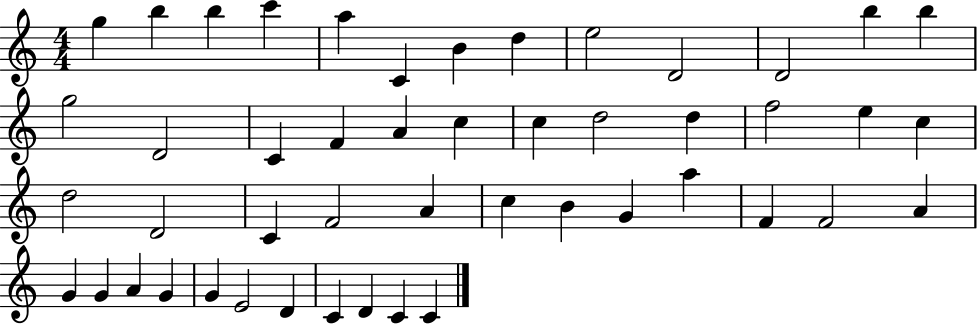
G5/q B5/q B5/q C6/q A5/q C4/q B4/q D5/q E5/h D4/h D4/h B5/q B5/q G5/h D4/h C4/q F4/q A4/q C5/q C5/q D5/h D5/q F5/h E5/q C5/q D5/h D4/h C4/q F4/h A4/q C5/q B4/q G4/q A5/q F4/q F4/h A4/q G4/q G4/q A4/q G4/q G4/q E4/h D4/q C4/q D4/q C4/q C4/q